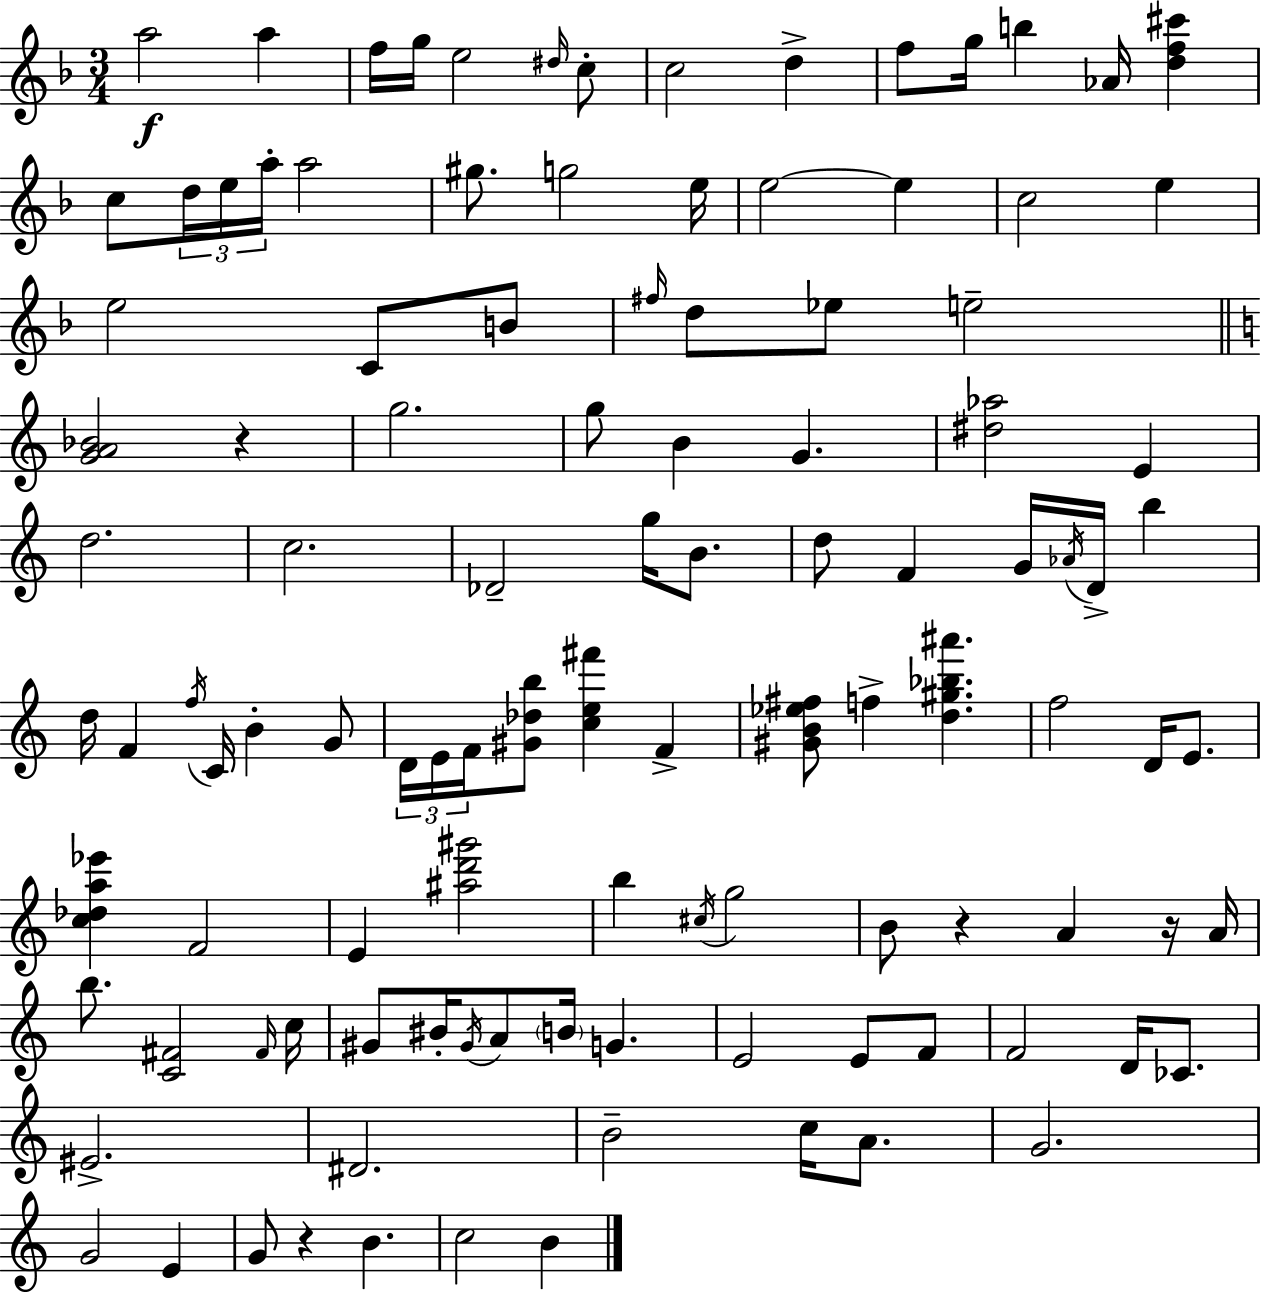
{
  \clef treble
  \numericTimeSignature
  \time 3/4
  \key d \minor
  a''2\f a''4 | f''16 g''16 e''2 \grace { dis''16 } c''8-. | c''2 d''4-> | f''8 g''16 b''4 aes'16 <d'' f'' cis'''>4 | \break c''8 \tuplet 3/2 { d''16 e''16 a''16-. } a''2 | gis''8. g''2 e''16 | e''2~ e''4 | c''2 e''4 | \break e''2 c'8 b'8 | \grace { fis''16 } d''8 ees''8 e''2-- | \bar "||" \break \key a \minor <g' a' bes'>2 r4 | g''2. | g''8 b'4 g'4. | <dis'' aes''>2 e'4 | \break d''2. | c''2. | des'2-- g''16 b'8. | d''8 f'4 g'16 \acciaccatura { aes'16 } d'16-> b''4 | \break d''16 f'4 \acciaccatura { f''16 } c'16 b'4-. g'8 | \tuplet 3/2 { d'16 e'16 f'16 } <gis' des'' b''>8 <c'' e'' fis'''>4 f'4-> | <gis' b' ees'' fis''>8 f''4-> <d'' gis'' bes'' ais'''>4. | f''2 d'16 e'8. | \break <c'' des'' a'' ees'''>4 f'2 | e'4 <ais'' d''' gis'''>2 | b''4 \acciaccatura { cis''16 } g''2 | b'8 r4 a'4 r16 a'16 | \break b''8. <c' fis'>2 \grace { fis'16 } c''16 | gis'8 bis'16-. \acciaccatura { gis'16 } a'8 \parenthesize b'16 g'4. | e'2 e'8 f'8 | f'2 d'16 ces'8. | \break eis'2.-> | dis'2. | b'2-- c''16 a'8. | g'2. | \break g'2 e'4 | g'8 r4 b'4. | c''2 b'4 | \bar "|."
}